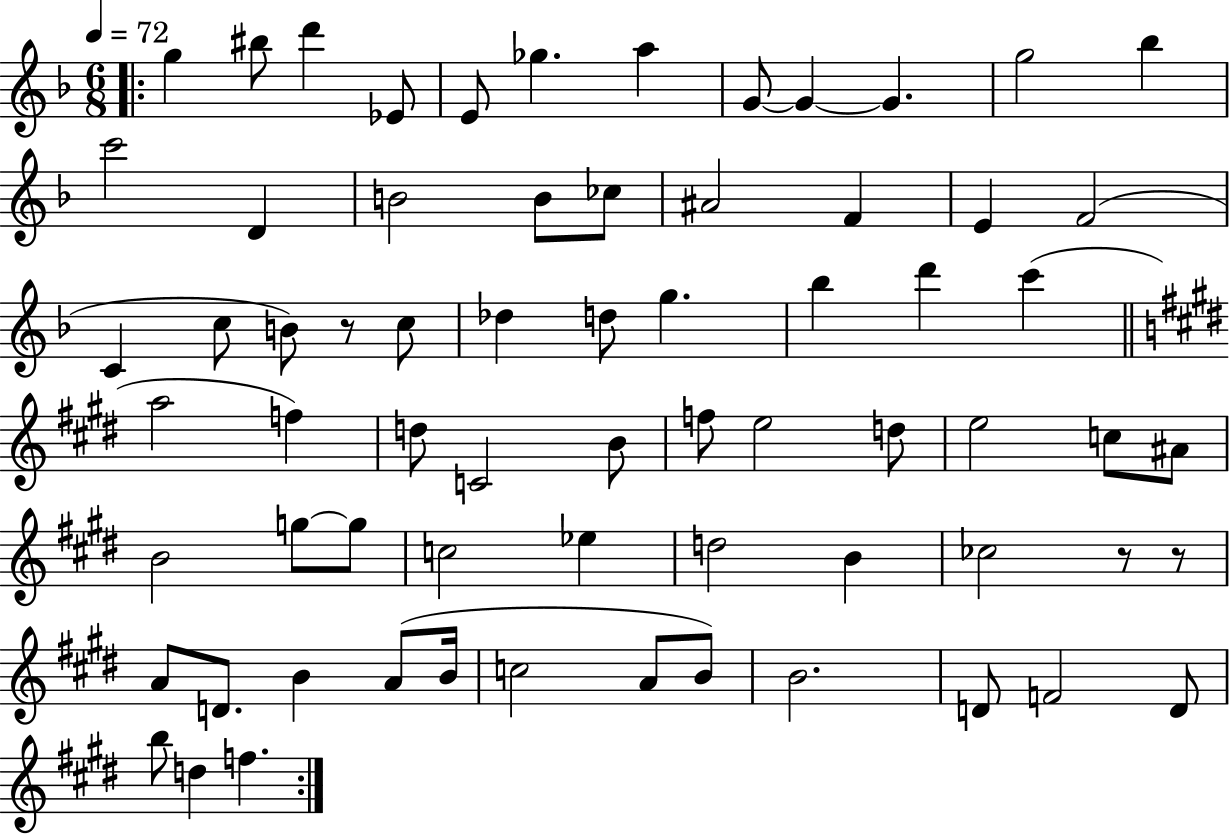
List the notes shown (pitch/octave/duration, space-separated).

G5/q B#5/e D6/q Eb4/e E4/e Gb5/q. A5/q G4/e G4/q G4/q. G5/h Bb5/q C6/h D4/q B4/h B4/e Cb5/e A#4/h F4/q E4/q F4/h C4/q C5/e B4/e R/e C5/e Db5/q D5/e G5/q. Bb5/q D6/q C6/q A5/h F5/q D5/e C4/h B4/e F5/e E5/h D5/e E5/h C5/e A#4/e B4/h G5/e G5/e C5/h Eb5/q D5/h B4/q Cb5/h R/e R/e A4/e D4/e. B4/q A4/e B4/s C5/h A4/e B4/e B4/h. D4/e F4/h D4/e B5/e D5/q F5/q.